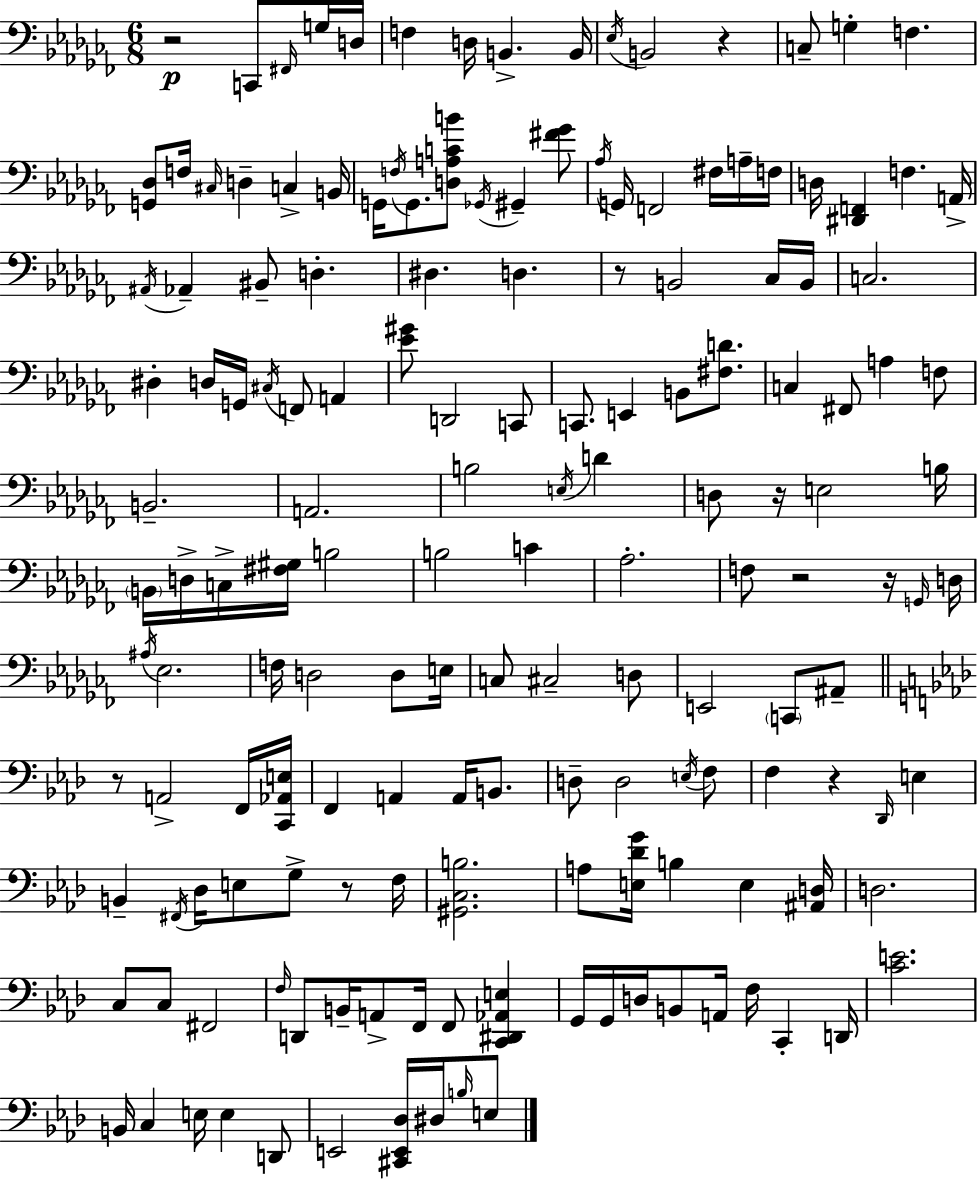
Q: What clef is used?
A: bass